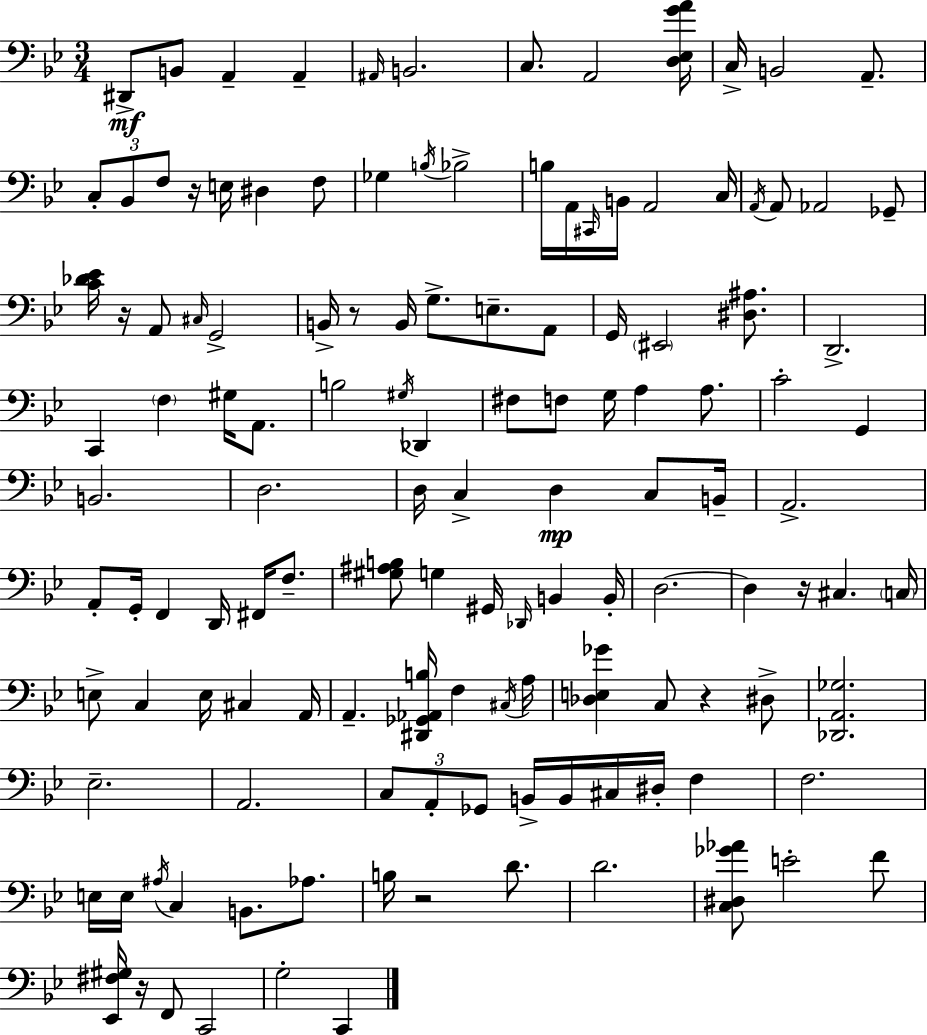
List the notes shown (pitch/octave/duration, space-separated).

D#2/e B2/e A2/q A2/q {A#2/s} B2/h. C3/e. A2/h [D3,Eb3,G4,A4]/s C3/s B2/h A2/e. 3(C3/e Bb2/e F3/e) R/s E3/s D#3/q F3/e Gb3/q {B3/s} Bb3/h B3/s A2/s {C#2/s} B2/s A2/h C3/s {A2/s} A2/e Ab2/h Gb2/e [C4,Db4,Eb4]/s R/s A2/e {C#3/s} G2/h B2/s R/e B2/s G3/e. E3/e. A2/e G2/s E#2/h [D#3,A#3]/e. D2/h. C2/q F3/q G#3/s A2/e. B3/h {G#3/s} Db2/q F#3/e F3/e G3/s A3/q A3/e. C4/h G2/q B2/h. D3/h. D3/s C3/q D3/q C3/e B2/s A2/h. A2/e G2/s F2/q D2/s F#2/s F3/e. [G#3,A#3,B3]/e G3/q G#2/s {Db2/s} B2/q B2/s D3/h. D3/q R/s C#3/q. C3/s E3/e C3/q E3/s C#3/q A2/s A2/q. [D#2,Gb2,Ab2,B3]/s F3/q {C#3/s} A3/s [Db3,E3,Gb4]/q C3/e R/q D#3/e [Db2,A2,Gb3]/h. Eb3/h. A2/h. 3(C3/e A2/e Gb2/e) B2/s B2/s C#3/s D#3/s F3/q F3/h. E3/s E3/s {A#3/s} C3/q B2/e. Ab3/e. B3/s R/h D4/e. D4/h. [C3,D#3,Gb4,Ab4]/e E4/h F4/e [Eb2,F#3,G#3]/s R/s F2/e C2/h G3/h C2/q